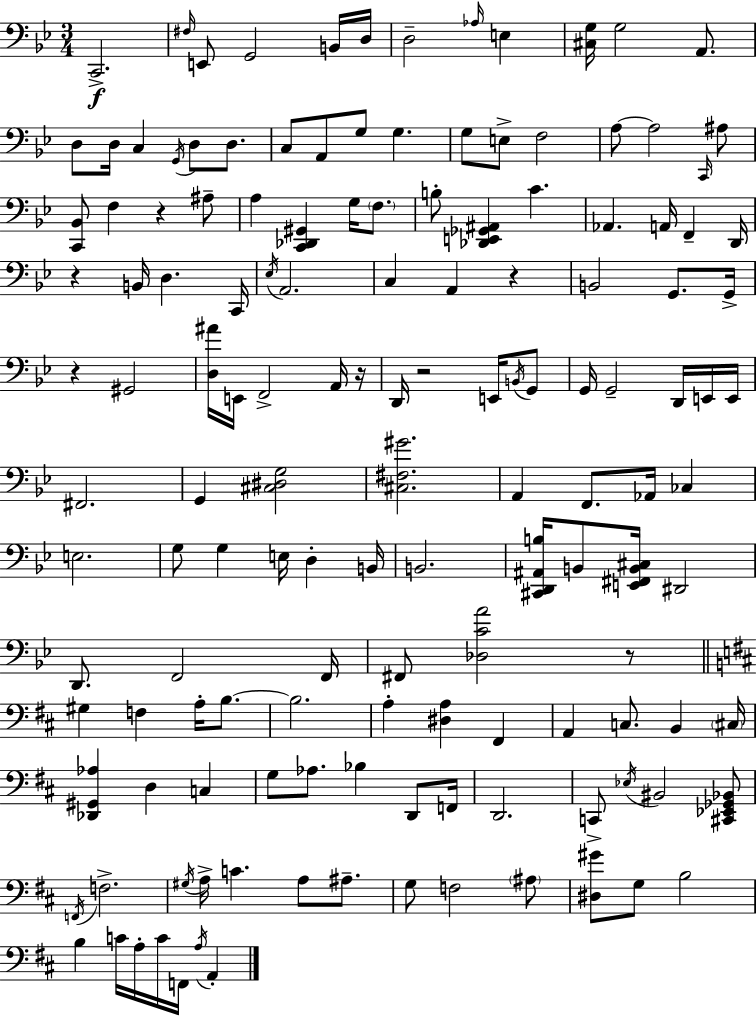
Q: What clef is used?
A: bass